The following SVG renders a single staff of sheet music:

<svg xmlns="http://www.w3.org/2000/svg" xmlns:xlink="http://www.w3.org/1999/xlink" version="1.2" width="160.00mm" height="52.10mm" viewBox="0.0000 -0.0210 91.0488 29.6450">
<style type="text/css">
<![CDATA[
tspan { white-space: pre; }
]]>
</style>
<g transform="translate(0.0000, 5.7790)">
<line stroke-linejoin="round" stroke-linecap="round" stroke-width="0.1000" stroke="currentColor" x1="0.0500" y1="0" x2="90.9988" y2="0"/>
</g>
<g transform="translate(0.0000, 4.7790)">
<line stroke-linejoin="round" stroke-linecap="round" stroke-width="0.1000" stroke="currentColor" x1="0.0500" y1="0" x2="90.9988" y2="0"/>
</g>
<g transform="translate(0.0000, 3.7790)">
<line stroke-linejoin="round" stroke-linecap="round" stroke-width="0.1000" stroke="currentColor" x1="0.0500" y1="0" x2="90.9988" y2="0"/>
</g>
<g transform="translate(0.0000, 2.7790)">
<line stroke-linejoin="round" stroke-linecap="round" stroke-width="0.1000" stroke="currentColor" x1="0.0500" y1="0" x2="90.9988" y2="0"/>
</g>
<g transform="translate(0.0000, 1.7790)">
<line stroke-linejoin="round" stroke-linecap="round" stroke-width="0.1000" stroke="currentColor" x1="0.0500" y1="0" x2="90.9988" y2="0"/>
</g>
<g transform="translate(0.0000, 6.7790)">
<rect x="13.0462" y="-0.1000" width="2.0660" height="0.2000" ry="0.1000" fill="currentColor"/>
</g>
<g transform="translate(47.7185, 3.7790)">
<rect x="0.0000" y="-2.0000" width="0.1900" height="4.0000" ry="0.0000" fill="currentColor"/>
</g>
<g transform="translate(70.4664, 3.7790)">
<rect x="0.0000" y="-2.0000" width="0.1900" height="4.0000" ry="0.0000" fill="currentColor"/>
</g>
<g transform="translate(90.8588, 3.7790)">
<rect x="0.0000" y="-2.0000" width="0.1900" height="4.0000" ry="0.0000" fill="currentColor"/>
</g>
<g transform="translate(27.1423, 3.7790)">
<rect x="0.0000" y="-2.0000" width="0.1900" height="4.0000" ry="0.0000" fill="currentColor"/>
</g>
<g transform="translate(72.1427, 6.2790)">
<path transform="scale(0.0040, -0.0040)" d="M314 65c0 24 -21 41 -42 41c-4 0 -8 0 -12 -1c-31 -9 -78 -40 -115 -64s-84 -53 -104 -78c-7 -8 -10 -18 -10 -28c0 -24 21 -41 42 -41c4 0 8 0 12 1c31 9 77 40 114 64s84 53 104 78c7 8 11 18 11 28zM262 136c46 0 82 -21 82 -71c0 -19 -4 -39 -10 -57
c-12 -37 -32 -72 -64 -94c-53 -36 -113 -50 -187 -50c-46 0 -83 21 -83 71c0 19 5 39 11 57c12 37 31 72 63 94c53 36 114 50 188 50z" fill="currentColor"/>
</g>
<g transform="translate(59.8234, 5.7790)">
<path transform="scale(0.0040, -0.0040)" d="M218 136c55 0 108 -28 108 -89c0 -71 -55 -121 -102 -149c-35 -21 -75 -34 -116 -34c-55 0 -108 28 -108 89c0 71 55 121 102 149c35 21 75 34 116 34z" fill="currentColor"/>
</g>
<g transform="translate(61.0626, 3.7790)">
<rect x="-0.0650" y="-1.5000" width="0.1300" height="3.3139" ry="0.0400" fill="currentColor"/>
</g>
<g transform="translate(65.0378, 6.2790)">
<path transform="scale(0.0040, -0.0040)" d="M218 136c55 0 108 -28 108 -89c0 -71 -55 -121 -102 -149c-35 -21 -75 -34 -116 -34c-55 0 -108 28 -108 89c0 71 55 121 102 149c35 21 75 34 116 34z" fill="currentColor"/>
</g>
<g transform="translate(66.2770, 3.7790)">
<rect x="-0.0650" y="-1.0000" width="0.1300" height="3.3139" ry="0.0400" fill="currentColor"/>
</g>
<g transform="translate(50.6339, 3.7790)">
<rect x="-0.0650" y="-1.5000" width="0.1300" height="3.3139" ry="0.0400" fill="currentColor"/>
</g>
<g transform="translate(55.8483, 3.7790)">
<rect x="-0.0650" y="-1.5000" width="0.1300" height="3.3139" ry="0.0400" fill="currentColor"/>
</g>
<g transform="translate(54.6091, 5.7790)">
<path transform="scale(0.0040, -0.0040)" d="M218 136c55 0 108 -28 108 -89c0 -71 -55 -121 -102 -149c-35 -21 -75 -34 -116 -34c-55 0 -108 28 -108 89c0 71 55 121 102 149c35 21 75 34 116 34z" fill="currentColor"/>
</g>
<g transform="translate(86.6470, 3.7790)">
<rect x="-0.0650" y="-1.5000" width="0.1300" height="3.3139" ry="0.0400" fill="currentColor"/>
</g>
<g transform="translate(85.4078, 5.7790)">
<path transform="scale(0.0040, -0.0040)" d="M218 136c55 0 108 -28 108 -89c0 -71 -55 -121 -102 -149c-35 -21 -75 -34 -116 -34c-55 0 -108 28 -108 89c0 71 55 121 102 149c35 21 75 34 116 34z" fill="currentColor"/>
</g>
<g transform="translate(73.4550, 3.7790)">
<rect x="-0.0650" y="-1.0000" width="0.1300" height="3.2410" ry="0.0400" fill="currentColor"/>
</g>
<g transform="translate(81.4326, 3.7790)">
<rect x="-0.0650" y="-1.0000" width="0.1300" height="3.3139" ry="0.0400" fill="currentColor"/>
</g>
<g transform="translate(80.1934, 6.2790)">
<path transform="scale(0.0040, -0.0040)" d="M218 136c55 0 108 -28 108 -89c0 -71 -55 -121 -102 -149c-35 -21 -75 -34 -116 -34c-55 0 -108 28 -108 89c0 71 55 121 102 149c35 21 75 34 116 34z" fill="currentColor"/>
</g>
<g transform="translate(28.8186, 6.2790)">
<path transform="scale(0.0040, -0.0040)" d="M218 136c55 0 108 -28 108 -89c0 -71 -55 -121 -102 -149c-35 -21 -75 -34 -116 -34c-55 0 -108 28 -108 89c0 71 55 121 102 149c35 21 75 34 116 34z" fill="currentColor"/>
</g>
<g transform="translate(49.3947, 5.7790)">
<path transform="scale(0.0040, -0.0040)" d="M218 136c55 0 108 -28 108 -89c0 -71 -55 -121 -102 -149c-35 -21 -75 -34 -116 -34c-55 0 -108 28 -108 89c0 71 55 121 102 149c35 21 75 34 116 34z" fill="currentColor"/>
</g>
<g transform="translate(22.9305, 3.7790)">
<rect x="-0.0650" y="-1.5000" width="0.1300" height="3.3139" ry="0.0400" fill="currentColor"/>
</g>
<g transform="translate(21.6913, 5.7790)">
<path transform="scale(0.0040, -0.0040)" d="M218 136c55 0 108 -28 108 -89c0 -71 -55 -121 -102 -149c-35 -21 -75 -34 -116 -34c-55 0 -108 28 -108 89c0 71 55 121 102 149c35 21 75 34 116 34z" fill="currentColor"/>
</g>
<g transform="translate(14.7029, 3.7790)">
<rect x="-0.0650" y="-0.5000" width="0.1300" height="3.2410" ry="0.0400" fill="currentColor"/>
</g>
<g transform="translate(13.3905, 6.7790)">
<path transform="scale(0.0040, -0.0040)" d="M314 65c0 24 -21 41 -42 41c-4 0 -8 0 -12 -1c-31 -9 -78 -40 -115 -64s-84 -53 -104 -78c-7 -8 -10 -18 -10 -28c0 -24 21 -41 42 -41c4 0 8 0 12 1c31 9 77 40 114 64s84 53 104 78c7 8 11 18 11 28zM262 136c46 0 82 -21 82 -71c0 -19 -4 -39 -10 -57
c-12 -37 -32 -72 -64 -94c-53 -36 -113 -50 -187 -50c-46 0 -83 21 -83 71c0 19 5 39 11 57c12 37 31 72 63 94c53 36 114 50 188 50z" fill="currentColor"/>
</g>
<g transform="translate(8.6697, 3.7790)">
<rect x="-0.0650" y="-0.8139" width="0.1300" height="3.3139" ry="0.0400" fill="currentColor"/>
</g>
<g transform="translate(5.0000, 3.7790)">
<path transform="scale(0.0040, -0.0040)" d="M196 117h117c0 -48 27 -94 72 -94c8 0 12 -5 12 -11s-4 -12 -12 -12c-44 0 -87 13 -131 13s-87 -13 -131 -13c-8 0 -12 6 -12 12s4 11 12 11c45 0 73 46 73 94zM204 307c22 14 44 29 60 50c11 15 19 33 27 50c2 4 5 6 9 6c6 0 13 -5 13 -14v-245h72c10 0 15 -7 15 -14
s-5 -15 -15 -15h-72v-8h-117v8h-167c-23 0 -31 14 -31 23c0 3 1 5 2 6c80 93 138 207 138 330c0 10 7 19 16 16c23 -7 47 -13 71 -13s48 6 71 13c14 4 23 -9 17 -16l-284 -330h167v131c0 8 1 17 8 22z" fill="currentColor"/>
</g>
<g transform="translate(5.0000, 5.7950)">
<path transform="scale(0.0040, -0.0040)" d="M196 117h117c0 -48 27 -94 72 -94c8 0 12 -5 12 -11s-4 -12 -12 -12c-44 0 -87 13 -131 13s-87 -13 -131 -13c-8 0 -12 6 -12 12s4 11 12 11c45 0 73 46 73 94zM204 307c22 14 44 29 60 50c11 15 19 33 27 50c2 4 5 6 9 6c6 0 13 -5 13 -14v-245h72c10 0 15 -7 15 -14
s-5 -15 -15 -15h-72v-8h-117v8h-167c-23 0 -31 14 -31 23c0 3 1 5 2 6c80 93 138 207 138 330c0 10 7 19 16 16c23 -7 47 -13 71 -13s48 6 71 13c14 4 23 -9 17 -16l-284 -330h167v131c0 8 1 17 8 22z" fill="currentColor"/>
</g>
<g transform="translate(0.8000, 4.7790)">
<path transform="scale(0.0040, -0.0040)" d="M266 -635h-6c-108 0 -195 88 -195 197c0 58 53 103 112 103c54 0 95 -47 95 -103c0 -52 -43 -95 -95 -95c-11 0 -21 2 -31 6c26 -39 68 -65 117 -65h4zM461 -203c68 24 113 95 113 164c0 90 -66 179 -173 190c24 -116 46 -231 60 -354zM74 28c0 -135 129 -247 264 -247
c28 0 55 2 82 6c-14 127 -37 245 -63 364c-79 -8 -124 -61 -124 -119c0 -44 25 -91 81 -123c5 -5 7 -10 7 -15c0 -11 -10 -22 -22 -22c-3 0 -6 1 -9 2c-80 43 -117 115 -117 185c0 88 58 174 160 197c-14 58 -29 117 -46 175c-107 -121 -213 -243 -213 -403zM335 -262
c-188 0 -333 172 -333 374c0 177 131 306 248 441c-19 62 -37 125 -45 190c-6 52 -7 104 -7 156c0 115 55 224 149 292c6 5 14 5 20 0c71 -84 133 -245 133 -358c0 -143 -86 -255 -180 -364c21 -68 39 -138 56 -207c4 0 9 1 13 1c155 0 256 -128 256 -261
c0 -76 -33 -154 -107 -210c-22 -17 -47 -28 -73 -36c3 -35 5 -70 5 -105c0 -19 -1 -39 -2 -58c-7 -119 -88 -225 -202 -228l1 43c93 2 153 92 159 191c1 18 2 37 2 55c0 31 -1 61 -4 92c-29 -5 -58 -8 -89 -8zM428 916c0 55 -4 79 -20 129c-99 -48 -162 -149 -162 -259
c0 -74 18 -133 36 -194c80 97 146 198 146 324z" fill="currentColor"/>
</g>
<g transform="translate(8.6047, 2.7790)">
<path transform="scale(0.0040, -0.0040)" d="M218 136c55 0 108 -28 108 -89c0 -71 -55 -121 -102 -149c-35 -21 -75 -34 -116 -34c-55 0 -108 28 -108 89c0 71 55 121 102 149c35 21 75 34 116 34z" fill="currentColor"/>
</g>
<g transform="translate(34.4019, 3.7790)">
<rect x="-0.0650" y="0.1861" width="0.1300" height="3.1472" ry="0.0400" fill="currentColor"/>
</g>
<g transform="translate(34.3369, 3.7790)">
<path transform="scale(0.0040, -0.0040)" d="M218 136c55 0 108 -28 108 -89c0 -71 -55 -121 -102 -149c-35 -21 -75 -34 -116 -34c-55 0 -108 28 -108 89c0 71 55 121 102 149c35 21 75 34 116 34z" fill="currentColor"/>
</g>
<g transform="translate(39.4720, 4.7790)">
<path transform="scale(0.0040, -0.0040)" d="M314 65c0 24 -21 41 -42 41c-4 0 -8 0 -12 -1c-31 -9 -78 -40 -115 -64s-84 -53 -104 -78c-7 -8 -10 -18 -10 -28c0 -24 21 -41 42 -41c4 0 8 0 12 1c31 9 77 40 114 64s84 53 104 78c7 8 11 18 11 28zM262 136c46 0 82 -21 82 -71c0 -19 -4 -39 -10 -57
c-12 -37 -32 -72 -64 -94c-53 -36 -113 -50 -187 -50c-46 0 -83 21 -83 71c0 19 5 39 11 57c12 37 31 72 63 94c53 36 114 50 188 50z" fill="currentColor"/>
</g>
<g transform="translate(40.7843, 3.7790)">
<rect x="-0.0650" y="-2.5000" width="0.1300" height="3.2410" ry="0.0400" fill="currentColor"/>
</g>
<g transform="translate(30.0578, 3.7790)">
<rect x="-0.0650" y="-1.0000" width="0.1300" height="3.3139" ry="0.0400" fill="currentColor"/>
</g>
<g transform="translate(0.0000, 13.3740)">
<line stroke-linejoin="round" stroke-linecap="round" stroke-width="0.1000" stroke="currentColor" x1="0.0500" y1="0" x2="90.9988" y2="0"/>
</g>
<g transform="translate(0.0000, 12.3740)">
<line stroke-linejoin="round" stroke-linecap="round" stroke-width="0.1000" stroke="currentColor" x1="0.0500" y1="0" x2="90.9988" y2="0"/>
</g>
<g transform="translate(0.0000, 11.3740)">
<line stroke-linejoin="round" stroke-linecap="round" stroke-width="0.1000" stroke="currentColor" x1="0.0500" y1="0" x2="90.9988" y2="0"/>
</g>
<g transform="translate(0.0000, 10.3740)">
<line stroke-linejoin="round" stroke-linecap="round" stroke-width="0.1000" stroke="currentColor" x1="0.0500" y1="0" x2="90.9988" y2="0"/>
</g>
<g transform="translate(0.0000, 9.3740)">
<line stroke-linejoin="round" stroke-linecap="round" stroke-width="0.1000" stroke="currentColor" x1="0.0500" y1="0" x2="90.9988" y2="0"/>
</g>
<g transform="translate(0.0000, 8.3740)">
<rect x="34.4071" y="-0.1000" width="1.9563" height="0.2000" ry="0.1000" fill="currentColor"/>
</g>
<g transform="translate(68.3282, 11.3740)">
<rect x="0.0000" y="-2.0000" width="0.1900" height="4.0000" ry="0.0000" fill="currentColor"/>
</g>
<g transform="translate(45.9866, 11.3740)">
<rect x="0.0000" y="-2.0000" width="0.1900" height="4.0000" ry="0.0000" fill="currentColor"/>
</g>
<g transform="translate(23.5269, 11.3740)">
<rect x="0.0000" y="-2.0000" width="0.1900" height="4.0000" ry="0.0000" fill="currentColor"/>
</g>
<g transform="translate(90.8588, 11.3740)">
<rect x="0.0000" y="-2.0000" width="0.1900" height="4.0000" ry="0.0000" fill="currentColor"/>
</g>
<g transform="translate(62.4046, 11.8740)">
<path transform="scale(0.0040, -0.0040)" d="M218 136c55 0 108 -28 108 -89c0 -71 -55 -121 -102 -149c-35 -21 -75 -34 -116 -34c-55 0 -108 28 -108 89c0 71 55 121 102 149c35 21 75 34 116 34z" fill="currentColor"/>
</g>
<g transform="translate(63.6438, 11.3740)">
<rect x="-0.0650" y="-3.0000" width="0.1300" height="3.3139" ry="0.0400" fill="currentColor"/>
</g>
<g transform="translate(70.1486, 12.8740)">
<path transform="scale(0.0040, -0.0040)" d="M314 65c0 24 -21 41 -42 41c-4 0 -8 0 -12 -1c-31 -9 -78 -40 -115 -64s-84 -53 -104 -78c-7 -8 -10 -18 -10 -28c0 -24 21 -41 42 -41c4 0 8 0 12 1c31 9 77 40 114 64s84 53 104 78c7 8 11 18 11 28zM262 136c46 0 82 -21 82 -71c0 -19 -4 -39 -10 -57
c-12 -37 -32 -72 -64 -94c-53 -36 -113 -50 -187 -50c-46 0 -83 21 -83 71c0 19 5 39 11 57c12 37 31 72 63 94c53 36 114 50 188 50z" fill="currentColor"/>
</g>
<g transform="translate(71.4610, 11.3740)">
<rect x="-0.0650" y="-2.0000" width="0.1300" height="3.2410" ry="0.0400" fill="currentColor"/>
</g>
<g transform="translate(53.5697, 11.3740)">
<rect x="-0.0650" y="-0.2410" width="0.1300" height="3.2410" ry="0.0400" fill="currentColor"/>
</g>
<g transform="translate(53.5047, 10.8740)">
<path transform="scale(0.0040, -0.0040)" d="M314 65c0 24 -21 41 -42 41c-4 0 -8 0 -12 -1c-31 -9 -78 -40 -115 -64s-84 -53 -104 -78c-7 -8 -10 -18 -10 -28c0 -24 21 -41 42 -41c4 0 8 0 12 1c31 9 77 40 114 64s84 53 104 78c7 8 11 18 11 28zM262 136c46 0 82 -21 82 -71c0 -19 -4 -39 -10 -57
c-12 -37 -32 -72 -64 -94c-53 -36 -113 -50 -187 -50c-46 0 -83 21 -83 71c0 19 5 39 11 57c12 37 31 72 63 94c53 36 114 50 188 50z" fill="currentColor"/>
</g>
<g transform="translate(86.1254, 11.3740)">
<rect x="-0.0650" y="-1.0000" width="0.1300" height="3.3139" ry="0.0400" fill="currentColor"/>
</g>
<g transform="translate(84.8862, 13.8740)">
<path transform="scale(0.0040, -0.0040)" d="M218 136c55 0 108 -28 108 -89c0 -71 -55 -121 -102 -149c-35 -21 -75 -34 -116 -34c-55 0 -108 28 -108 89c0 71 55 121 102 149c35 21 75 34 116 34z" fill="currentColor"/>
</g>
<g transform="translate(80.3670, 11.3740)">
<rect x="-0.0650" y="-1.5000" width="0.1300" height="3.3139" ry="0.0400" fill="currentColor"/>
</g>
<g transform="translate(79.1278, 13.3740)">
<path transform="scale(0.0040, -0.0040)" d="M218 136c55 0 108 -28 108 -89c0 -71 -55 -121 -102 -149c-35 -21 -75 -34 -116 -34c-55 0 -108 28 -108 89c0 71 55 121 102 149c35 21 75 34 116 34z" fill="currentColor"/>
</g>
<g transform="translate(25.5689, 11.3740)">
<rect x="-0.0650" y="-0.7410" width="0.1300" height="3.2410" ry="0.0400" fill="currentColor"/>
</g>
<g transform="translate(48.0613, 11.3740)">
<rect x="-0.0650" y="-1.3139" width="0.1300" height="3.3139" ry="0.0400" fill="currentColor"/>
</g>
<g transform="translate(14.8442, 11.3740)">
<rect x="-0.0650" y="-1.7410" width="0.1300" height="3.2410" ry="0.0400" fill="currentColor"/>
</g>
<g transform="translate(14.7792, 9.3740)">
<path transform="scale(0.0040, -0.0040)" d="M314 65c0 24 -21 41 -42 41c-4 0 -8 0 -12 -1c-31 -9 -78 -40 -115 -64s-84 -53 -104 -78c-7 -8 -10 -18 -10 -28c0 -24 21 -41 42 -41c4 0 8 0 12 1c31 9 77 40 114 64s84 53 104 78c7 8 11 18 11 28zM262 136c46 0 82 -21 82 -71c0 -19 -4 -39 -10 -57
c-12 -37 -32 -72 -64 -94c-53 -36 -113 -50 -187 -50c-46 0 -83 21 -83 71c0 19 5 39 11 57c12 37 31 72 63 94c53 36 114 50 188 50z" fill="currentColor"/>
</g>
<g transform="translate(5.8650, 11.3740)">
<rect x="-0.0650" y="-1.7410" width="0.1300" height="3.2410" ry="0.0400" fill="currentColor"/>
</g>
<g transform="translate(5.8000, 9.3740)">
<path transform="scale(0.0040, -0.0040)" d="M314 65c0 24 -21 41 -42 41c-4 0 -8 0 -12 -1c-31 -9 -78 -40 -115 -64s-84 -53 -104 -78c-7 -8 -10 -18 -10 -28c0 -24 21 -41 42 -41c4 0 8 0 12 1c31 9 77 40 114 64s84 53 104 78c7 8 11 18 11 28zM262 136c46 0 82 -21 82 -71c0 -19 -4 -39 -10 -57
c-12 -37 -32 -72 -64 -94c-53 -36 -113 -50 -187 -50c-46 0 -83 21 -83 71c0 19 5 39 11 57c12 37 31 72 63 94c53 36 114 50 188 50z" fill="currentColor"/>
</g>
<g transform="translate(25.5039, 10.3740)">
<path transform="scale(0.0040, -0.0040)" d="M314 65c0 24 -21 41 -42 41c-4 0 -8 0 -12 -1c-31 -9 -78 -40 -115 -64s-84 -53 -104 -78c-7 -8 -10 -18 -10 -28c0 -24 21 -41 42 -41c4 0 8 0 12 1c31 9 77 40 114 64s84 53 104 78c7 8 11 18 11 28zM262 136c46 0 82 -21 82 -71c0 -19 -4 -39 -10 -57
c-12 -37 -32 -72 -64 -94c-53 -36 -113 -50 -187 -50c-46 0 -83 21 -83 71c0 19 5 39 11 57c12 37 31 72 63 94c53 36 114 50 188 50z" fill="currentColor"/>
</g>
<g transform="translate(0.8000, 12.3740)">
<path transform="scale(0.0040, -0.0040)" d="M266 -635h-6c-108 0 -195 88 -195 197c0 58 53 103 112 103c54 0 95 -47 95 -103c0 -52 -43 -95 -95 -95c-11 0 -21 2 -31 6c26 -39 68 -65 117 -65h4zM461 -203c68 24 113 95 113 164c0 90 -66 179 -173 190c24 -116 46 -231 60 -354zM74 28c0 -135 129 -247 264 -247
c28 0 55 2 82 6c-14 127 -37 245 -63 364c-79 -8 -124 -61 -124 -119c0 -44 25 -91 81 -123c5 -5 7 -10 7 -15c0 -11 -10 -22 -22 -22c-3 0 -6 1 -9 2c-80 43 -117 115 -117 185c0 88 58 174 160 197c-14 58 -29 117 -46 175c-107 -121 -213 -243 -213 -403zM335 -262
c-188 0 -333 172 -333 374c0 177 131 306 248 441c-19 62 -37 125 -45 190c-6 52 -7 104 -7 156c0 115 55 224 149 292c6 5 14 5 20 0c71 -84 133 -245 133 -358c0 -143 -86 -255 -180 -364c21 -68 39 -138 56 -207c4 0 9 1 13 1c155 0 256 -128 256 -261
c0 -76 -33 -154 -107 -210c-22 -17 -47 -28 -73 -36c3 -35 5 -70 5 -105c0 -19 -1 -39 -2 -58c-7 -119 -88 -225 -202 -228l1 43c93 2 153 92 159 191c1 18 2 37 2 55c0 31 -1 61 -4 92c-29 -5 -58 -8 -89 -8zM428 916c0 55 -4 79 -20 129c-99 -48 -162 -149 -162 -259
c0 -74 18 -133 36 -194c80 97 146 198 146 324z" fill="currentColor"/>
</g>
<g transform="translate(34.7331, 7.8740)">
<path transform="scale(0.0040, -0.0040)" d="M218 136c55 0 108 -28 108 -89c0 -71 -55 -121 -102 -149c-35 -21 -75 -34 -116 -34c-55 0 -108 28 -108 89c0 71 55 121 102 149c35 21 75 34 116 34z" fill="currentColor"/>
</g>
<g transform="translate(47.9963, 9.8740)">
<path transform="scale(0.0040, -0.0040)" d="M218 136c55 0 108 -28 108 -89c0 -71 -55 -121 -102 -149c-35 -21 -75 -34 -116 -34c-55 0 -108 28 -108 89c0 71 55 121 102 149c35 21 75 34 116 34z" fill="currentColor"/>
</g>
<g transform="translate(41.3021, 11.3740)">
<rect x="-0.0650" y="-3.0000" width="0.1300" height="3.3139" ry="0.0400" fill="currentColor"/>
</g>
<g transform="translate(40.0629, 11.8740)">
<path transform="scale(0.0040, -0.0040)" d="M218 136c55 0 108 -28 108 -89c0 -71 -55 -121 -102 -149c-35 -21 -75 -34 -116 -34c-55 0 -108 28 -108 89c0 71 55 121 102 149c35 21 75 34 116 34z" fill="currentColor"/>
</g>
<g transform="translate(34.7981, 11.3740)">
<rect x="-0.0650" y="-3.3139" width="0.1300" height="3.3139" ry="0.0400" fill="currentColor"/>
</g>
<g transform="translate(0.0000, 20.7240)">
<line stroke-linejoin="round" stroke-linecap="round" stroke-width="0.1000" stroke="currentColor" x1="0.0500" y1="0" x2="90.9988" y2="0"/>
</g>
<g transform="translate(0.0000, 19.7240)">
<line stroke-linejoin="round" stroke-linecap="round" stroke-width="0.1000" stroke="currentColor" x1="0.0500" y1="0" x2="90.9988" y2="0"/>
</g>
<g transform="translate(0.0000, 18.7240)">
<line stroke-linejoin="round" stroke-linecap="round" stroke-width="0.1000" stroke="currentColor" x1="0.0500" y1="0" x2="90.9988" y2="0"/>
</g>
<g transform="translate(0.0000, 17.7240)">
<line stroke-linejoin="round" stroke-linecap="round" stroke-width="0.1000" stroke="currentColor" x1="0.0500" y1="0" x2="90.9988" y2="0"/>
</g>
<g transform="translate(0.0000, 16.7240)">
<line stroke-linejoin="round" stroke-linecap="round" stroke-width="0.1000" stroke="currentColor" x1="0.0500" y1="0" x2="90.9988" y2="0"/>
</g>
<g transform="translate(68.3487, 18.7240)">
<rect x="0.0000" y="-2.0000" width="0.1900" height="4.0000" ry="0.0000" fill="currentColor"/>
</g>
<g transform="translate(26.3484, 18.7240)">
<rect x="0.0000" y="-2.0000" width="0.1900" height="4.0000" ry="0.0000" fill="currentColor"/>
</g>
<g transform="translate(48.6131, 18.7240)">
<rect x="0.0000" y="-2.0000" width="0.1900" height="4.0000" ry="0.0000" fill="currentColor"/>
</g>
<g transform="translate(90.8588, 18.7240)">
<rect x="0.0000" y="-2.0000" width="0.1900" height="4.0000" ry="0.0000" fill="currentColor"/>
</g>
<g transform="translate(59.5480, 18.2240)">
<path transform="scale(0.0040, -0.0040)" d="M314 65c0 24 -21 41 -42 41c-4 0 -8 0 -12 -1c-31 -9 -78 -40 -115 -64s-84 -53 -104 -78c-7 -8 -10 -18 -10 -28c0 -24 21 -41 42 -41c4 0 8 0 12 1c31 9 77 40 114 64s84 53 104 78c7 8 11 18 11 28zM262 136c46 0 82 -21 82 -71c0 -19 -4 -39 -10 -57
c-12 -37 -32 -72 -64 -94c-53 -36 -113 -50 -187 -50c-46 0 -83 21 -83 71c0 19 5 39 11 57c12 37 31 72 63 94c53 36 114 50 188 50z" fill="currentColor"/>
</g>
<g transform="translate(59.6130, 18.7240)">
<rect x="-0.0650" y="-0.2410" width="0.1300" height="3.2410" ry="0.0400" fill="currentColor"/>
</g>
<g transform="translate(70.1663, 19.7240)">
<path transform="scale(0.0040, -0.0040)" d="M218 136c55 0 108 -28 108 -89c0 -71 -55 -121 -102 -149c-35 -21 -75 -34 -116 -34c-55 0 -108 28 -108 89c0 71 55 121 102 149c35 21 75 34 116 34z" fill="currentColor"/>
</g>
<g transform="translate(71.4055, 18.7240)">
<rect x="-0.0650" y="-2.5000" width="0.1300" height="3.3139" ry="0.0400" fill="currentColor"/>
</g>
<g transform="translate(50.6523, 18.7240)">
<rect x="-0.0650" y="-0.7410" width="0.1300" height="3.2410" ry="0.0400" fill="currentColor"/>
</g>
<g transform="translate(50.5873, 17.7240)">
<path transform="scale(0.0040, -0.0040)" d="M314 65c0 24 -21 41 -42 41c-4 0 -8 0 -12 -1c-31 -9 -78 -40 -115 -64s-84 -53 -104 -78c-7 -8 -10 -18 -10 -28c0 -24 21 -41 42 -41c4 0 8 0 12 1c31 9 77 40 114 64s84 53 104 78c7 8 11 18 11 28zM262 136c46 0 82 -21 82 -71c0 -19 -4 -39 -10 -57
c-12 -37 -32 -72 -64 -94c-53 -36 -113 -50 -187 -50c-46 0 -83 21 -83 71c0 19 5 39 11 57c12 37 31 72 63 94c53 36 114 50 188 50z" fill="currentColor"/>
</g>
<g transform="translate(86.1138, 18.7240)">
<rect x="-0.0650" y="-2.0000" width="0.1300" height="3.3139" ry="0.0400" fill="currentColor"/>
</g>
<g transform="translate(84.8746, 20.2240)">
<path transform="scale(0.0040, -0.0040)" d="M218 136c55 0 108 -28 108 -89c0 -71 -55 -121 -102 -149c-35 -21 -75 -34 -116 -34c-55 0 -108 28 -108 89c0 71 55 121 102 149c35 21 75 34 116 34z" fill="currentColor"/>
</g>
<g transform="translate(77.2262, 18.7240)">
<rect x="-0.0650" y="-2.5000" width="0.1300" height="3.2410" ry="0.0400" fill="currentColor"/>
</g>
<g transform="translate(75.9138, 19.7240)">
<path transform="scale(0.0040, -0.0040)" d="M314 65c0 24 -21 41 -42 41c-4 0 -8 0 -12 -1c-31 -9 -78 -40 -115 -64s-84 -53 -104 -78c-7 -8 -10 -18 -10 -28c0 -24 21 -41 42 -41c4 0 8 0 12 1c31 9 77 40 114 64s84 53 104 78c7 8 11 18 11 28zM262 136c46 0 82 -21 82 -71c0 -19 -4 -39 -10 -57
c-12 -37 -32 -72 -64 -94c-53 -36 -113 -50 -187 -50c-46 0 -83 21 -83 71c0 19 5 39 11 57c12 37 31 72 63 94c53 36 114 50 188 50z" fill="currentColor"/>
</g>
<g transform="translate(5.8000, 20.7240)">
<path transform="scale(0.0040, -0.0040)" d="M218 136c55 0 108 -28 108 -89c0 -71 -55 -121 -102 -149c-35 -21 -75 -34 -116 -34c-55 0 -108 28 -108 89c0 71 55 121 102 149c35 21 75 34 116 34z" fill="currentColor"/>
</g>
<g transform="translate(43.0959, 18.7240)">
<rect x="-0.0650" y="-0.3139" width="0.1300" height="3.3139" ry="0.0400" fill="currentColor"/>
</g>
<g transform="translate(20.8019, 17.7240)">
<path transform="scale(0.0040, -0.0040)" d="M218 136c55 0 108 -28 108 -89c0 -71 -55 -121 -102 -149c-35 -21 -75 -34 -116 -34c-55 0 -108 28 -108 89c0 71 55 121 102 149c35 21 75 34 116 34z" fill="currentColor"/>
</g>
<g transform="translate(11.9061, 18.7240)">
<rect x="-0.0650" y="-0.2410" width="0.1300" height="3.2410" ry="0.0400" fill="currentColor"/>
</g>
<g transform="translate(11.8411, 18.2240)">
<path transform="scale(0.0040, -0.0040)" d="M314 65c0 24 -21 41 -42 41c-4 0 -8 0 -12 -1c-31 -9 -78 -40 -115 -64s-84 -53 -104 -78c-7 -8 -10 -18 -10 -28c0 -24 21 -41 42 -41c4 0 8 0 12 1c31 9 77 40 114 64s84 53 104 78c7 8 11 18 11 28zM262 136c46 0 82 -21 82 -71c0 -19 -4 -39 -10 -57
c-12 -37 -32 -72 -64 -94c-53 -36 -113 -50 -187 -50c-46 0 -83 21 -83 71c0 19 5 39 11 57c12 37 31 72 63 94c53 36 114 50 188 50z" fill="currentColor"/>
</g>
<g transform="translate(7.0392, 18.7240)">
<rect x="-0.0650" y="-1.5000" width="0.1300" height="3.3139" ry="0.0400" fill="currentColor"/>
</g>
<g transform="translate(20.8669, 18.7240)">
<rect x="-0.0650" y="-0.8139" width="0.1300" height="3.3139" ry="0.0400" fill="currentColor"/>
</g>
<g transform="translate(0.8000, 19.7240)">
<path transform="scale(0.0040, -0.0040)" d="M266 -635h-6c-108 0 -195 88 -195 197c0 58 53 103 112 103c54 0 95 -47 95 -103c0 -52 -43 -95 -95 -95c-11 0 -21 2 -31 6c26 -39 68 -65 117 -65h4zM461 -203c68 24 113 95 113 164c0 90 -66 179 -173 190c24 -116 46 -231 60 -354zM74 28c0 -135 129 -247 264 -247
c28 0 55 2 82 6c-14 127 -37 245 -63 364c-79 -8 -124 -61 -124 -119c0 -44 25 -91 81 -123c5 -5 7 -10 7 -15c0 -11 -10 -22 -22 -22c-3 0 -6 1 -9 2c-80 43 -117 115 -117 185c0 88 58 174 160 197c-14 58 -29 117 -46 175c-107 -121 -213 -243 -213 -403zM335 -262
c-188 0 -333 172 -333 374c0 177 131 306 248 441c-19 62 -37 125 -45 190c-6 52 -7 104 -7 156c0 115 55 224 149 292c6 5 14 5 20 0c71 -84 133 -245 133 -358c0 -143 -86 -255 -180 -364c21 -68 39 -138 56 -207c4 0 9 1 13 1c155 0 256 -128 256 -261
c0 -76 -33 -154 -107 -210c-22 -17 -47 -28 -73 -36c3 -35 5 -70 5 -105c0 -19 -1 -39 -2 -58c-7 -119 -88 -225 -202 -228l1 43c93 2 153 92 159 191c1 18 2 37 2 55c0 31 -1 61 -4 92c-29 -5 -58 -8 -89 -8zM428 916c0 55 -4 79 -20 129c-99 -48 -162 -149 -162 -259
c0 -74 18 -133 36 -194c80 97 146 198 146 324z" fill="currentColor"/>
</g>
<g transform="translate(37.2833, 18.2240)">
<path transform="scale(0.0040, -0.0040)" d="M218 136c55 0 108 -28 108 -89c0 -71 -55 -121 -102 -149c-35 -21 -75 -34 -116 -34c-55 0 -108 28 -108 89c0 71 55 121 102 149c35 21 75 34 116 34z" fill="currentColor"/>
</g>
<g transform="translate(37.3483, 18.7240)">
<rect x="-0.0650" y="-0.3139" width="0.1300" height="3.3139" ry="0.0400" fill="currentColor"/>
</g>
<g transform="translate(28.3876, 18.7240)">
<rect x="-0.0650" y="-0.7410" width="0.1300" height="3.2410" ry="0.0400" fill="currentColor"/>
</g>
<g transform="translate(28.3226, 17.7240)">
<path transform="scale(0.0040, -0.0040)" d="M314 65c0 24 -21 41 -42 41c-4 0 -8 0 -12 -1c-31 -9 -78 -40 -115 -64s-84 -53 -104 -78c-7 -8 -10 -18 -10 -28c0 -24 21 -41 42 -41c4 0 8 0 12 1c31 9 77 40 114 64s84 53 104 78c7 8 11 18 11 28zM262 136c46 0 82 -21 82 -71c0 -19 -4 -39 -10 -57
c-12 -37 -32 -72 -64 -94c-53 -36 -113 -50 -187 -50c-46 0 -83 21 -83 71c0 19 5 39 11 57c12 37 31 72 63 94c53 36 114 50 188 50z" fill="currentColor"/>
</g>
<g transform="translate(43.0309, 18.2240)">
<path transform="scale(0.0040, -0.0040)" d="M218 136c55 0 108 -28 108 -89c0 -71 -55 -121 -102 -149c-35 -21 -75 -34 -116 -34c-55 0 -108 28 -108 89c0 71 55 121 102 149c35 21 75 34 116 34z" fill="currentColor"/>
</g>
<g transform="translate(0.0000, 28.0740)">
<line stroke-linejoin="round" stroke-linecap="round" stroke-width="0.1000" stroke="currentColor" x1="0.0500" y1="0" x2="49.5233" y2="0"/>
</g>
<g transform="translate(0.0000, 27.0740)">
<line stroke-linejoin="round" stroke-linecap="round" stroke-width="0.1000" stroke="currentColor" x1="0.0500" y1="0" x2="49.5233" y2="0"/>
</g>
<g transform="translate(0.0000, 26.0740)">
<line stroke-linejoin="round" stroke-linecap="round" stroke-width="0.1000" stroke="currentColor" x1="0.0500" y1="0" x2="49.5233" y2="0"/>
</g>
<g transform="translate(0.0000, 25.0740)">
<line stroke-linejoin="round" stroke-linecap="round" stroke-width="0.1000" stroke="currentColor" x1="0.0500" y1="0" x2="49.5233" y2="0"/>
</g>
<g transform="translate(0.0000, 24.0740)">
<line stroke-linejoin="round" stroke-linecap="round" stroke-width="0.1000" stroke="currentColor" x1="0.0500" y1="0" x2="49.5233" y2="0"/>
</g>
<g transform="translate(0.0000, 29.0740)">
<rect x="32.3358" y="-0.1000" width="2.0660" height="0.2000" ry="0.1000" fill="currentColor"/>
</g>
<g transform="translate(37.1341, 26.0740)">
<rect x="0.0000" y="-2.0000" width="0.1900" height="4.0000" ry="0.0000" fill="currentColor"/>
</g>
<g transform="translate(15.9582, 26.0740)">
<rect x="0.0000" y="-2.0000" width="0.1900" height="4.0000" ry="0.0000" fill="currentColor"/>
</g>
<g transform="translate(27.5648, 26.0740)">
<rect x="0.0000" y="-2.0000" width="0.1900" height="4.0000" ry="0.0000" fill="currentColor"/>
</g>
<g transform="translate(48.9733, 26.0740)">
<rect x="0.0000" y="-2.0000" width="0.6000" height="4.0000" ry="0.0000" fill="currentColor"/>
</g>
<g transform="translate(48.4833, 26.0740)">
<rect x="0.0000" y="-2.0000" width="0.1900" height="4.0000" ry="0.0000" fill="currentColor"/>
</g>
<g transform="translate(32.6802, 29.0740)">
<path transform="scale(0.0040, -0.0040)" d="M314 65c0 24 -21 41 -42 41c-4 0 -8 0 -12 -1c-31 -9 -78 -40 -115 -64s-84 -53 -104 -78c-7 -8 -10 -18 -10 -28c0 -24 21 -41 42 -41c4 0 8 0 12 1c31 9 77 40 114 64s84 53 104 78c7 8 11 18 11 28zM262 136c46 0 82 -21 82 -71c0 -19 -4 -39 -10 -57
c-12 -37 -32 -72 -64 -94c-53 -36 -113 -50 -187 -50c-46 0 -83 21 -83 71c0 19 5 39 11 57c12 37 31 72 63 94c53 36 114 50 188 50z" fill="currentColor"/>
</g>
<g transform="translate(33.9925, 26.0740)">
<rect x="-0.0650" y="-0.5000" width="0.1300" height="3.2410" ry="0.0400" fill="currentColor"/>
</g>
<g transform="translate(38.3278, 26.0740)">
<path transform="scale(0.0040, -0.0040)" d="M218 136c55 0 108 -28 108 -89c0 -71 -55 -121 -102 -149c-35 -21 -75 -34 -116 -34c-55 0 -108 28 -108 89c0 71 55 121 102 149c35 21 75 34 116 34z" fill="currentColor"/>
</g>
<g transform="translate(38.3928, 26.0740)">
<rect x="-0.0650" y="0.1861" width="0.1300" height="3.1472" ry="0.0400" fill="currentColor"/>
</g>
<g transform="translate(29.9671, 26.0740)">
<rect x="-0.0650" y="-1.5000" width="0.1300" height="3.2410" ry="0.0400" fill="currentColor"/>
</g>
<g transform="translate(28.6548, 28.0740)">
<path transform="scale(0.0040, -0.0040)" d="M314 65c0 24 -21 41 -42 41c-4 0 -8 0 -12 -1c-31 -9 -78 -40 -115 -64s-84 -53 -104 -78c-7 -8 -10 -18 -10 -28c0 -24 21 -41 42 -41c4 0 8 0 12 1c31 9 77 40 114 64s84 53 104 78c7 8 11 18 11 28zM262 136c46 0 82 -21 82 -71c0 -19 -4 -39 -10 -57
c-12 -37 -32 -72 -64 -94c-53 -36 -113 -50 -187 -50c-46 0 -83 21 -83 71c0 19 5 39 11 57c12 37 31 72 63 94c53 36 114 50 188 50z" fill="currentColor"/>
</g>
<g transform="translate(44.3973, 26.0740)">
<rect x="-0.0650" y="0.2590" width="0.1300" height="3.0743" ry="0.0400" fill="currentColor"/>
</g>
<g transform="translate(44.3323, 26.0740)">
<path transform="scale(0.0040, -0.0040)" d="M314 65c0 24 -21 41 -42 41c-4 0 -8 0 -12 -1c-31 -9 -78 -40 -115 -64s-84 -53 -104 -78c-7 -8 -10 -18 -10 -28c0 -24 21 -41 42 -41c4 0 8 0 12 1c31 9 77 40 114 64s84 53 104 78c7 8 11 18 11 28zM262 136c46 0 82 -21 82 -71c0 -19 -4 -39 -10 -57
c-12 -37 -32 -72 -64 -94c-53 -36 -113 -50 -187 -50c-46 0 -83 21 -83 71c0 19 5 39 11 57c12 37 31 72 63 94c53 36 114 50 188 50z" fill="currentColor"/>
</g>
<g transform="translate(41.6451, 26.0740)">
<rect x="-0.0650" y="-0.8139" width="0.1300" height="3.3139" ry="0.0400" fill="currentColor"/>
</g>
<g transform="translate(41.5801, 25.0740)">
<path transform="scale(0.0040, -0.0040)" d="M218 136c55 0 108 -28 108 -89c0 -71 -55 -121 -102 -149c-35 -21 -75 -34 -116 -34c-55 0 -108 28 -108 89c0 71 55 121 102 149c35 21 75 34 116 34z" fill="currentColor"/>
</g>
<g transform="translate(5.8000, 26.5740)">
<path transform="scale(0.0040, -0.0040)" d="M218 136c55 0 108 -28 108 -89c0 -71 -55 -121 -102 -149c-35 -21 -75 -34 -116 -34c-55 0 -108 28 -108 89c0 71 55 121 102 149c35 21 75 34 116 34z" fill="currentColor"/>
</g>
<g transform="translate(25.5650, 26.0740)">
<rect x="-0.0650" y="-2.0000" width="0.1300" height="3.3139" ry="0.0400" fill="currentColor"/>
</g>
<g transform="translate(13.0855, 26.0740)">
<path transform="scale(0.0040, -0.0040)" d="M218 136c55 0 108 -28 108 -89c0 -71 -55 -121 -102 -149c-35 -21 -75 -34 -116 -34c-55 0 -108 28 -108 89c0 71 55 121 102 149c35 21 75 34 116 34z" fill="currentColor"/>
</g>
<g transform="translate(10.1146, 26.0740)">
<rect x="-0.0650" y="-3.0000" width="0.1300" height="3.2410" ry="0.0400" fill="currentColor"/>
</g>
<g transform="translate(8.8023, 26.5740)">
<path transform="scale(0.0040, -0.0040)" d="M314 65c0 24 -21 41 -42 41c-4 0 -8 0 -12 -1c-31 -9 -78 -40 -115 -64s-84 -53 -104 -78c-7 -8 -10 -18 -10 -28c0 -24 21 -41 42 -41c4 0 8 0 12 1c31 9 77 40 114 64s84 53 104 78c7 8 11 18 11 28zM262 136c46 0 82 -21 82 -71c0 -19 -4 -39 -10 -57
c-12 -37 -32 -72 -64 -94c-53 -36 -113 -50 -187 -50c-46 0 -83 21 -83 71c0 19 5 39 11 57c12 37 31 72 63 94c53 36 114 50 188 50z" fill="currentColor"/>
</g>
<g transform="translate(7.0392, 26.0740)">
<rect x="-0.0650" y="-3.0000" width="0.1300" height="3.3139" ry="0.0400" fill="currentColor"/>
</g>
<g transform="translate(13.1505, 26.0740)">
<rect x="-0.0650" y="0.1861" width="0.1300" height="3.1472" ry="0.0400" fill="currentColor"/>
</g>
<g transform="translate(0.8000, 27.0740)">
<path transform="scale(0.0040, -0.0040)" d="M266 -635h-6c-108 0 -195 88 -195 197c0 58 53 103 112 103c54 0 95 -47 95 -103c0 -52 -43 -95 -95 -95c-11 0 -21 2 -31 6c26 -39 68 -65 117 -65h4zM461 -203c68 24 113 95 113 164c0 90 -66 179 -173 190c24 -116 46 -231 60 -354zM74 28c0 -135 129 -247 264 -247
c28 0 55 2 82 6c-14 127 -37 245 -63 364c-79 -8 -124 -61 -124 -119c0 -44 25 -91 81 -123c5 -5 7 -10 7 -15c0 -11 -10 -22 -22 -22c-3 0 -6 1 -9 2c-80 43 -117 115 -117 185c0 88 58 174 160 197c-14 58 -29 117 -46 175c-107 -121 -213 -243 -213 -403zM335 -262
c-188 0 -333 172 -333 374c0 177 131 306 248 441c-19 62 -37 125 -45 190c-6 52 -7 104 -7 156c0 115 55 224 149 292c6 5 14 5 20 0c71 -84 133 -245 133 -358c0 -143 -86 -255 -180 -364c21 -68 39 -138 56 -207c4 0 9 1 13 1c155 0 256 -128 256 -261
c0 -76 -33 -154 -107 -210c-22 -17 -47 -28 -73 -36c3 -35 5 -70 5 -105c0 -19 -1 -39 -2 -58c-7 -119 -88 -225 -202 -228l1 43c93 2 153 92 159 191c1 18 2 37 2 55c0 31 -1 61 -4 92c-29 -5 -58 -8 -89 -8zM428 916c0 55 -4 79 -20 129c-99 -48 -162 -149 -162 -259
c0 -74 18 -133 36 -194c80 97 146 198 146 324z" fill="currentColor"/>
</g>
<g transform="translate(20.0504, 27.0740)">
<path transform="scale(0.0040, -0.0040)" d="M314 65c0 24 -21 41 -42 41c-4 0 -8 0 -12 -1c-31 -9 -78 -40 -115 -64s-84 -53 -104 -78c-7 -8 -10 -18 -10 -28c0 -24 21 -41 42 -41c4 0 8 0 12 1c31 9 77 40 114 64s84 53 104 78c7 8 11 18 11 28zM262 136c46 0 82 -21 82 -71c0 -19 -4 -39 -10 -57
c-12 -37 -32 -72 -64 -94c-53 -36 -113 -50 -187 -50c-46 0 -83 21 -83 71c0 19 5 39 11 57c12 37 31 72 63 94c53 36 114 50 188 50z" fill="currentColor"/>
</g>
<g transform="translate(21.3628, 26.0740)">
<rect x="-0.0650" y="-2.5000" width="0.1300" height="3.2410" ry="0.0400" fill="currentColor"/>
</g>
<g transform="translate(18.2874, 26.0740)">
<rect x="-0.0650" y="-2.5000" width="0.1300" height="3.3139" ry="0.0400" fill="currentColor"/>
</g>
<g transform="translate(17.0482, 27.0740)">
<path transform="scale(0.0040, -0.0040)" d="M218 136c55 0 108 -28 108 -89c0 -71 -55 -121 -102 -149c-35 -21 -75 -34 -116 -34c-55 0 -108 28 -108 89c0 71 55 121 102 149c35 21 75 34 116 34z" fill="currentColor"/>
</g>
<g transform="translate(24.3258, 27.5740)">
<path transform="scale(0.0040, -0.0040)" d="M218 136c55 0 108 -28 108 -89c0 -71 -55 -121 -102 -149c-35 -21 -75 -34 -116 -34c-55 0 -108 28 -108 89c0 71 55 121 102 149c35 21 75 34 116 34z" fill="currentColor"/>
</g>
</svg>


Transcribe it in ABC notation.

X:1
T:
M:4/4
L:1/8
K:C
d2 C4 E2 | D2 B2 G4 | E2 E2 E2 D2 | D4 D2 E2 |
f4 f4 | d4 b2 A2 | e2 c4 A2 | F4 E2 D2 |
E2 c4 d2 | d4 c2 c2 | d4 c4 | G2 G4 F2 |
A2 A4 B2 | G2 G4 F2 | E4 C4 | B2 d2 B4 |]